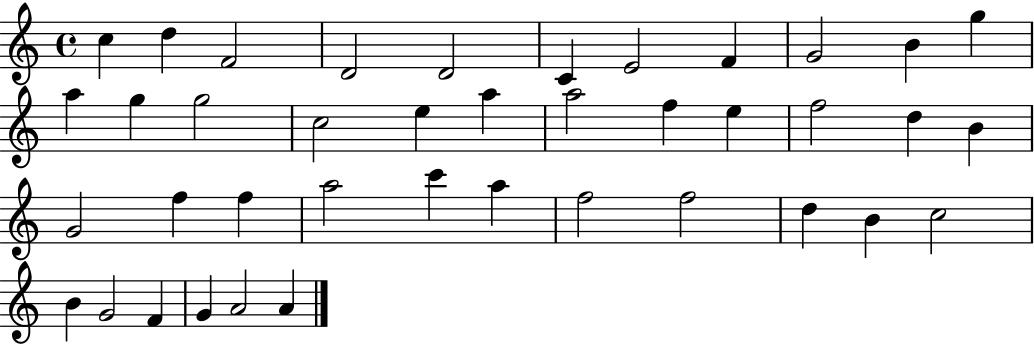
{
  \clef treble
  \time 4/4
  \defaultTimeSignature
  \key c \major
  c''4 d''4 f'2 | d'2 d'2 | c'4 e'2 f'4 | g'2 b'4 g''4 | \break a''4 g''4 g''2 | c''2 e''4 a''4 | a''2 f''4 e''4 | f''2 d''4 b'4 | \break g'2 f''4 f''4 | a''2 c'''4 a''4 | f''2 f''2 | d''4 b'4 c''2 | \break b'4 g'2 f'4 | g'4 a'2 a'4 | \bar "|."
}